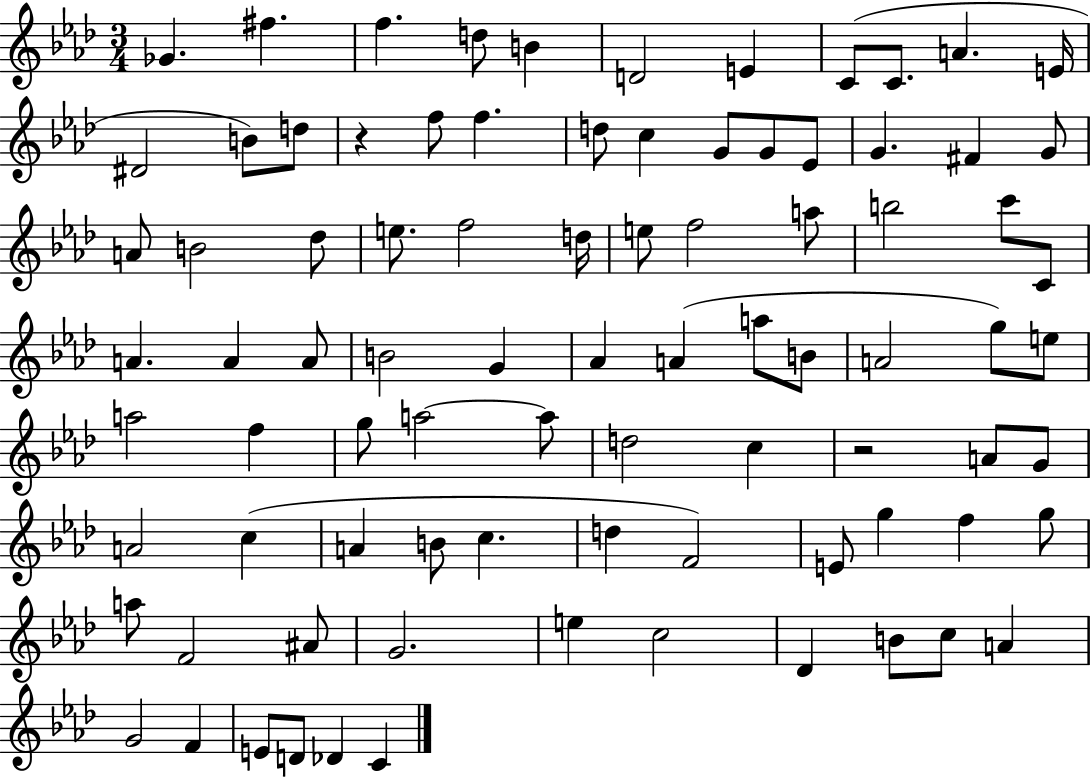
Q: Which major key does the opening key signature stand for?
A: Ab major